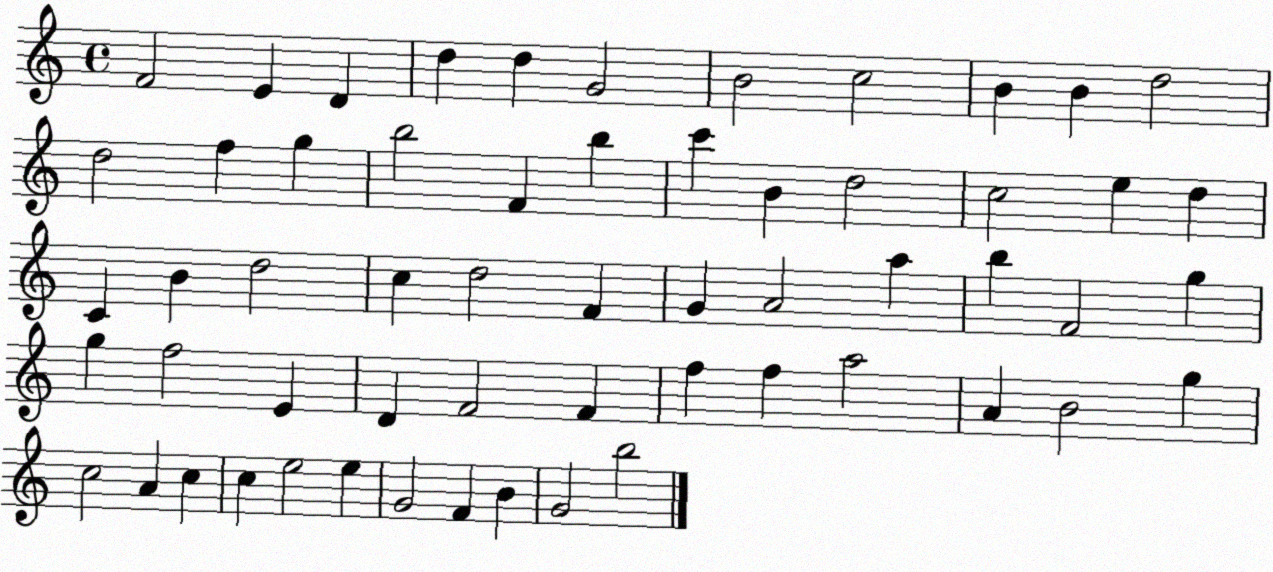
X:1
T:
M:C
L:1/8
K:C
F4 E2 D2 | d2 d2 G4 | B4 c4 | B2 B2 d4 |
d4 f2 g2 | b4 F2 b2 | c'2 B2 d4 | c4 e2 d2 |
C2 B2 d4 | c2 d4 F2 | G2 A4 a2 | b2 F4 g2 |
g2 f4 E2 | D2 F4 F2 | f2 f2 a4 | A2 B4 g2 |
c4 A2 c2 | c2 e4 e2 | G4 F2 B2 | G4 b4 |]